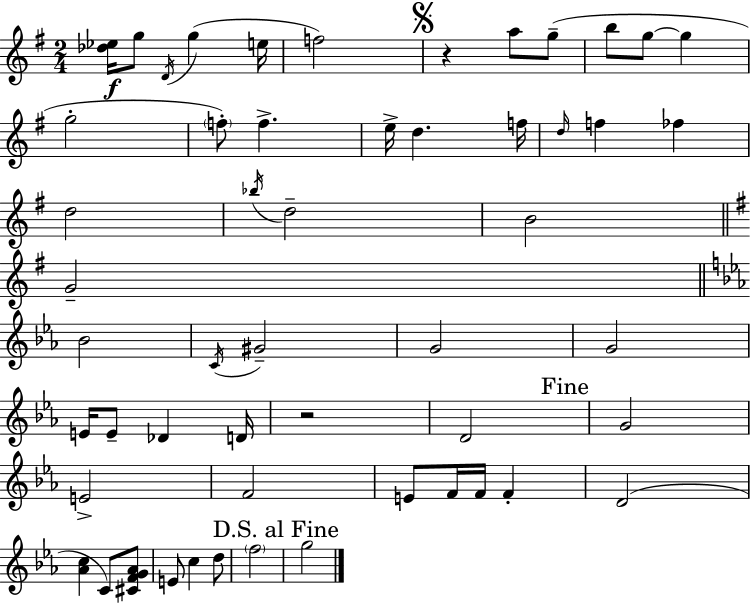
{
  \clef treble
  \numericTimeSignature
  \time 2/4
  \key g \major
  <des'' ees''>16\f g''8 \acciaccatura { d'16 }( g''4 e''16 | f''2) | \mark \markup { \musicglyph "scripts.segno" } r4 a''8 g''8--( | b''8 g''8~ g''4 | \break g''2-. | \parenthesize f''8-.) f''4.-> | e''16-> d''4. f''16 | \grace { d''16 } f''4 fes''4 | \break d''2 | \acciaccatura { bes''16 } d''2-- | b'2 | \bar "||" \break \key e \minor g'2-- | \bar "||" \break \key c \minor bes'2 | \acciaccatura { c'16 } gis'2-- | g'2 | g'2 | \break e'16 e'8-- des'4 d'16 | r2 | d'2 | \once \override Score.RehearsalMark.break-visibility = #begin-of-line-invisible \once \override Score.RehearsalMark.self-alignment-X = #RIGHT \mark "Fine" g'2 | \break e'2-> | f'2 | e'8 f'16 f'16 f'4-. | d'2( | \break <aes' c''>4 c'8) <cis' f' g' aes'>8 | e'8 c''4 d''8 | \parenthesize f''2 | g''2 | \break \once \override Score.RehearsalMark.break-visibility = #begin-of-line-invisible \once \override Score.RehearsalMark.self-alignment-X = #RIGHT \mark "D.S. al Fine" \bar "|."
}